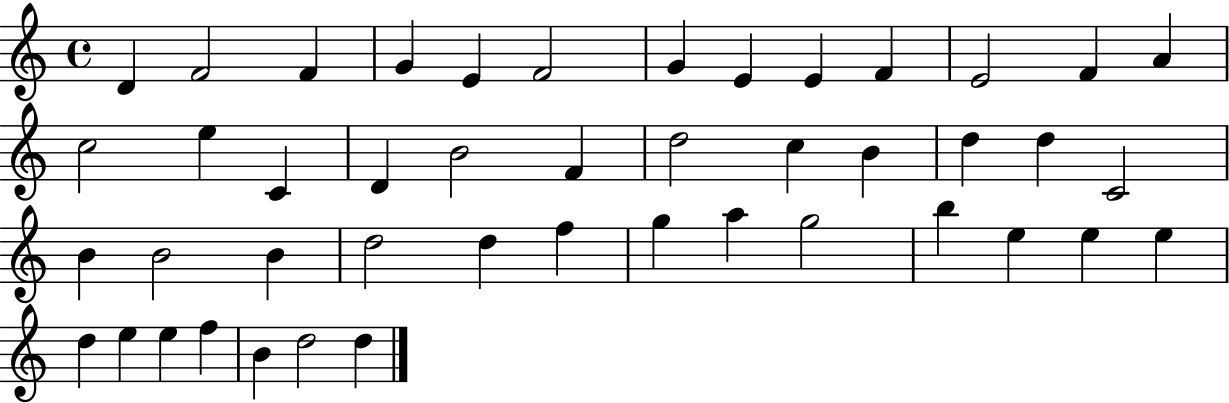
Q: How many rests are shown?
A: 0